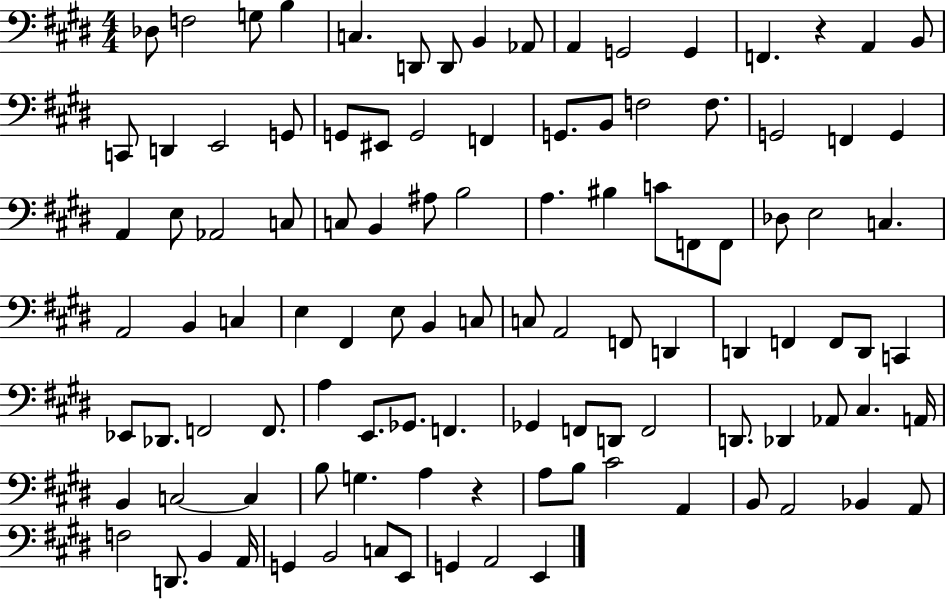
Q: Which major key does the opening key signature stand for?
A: E major